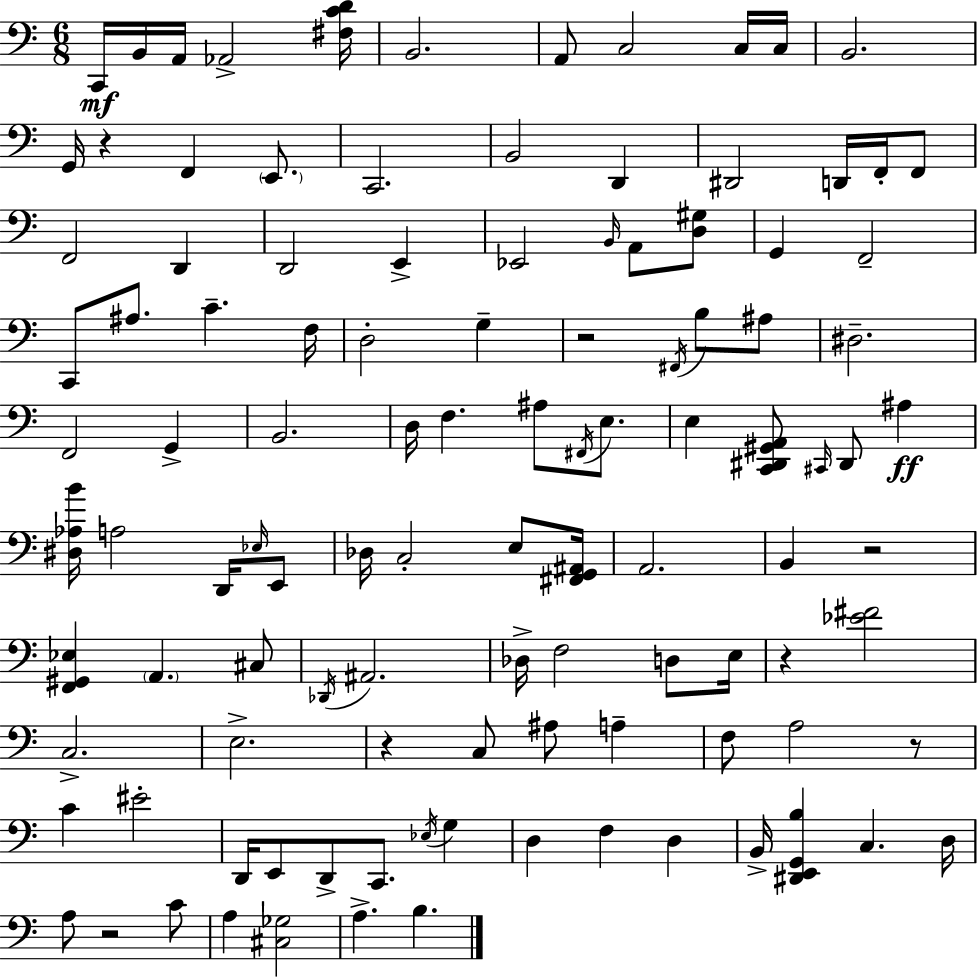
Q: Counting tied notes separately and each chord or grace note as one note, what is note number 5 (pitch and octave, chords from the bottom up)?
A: [F#3,C4,D4]